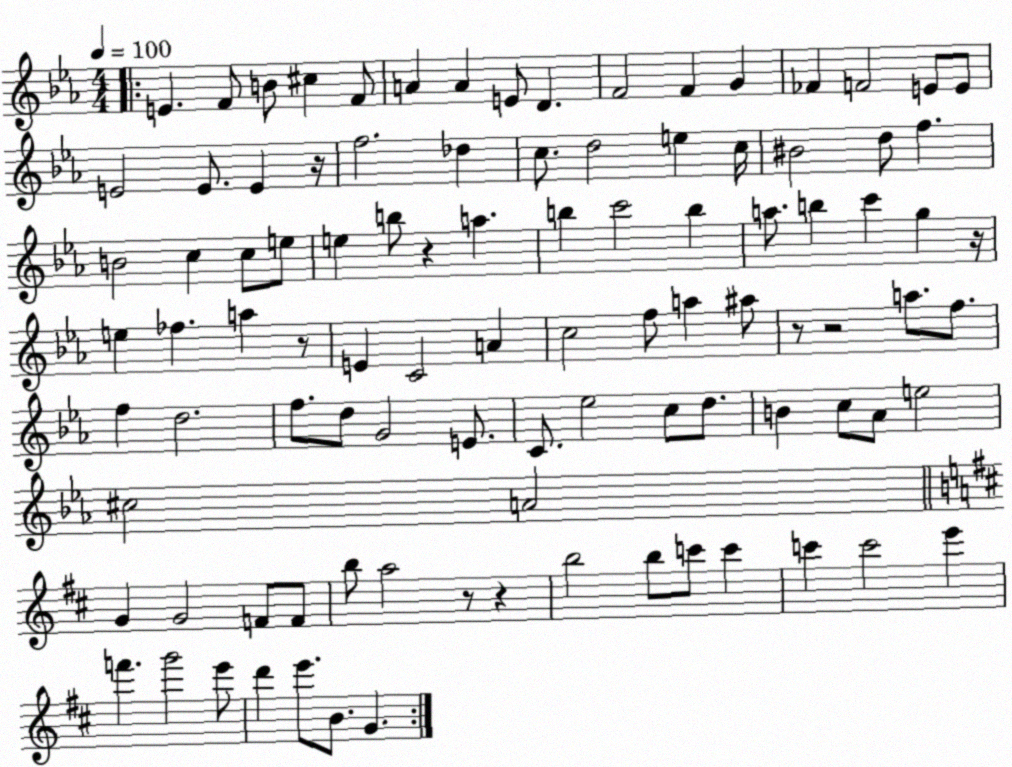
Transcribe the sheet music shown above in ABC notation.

X:1
T:
M:4/4
L:1/8
Q:1/4=100
K:Eb
|: =E3 F =B ^c2 F | =A2 =A2 =E D3 | F4 F2 G2 | _F2 =F4 =E =E |
=E4 =E3/2 =E2 z/2 | f6 _d2 | c3/2 d4 =e2 c/2 | ^B4 d f3 |
=B4 c2 c =e | =e2 =b z2 =a3 | =b2 c'4 =b2 | =a3/2 =b2 c'2 g2 z/2 |
=e2 _f3 =a2 z | =E2 C4 =A2 | c4 f =a2 ^a | z z4 =a3/2 f3/2 |
f2 d6 | f3/2 d G4 =E3/2 | C3/2 e4 c d3/2 | =B2 c A =e4 |
^c4 =A4 ||
K:D
G2 G4 =F =F | b a4 z z2 | b4 b =c' =c'2 | =c'2 =c'4 e'2 |
=f'3 g'4 e' | d'2 e'3/2 B3/2 G3 :|